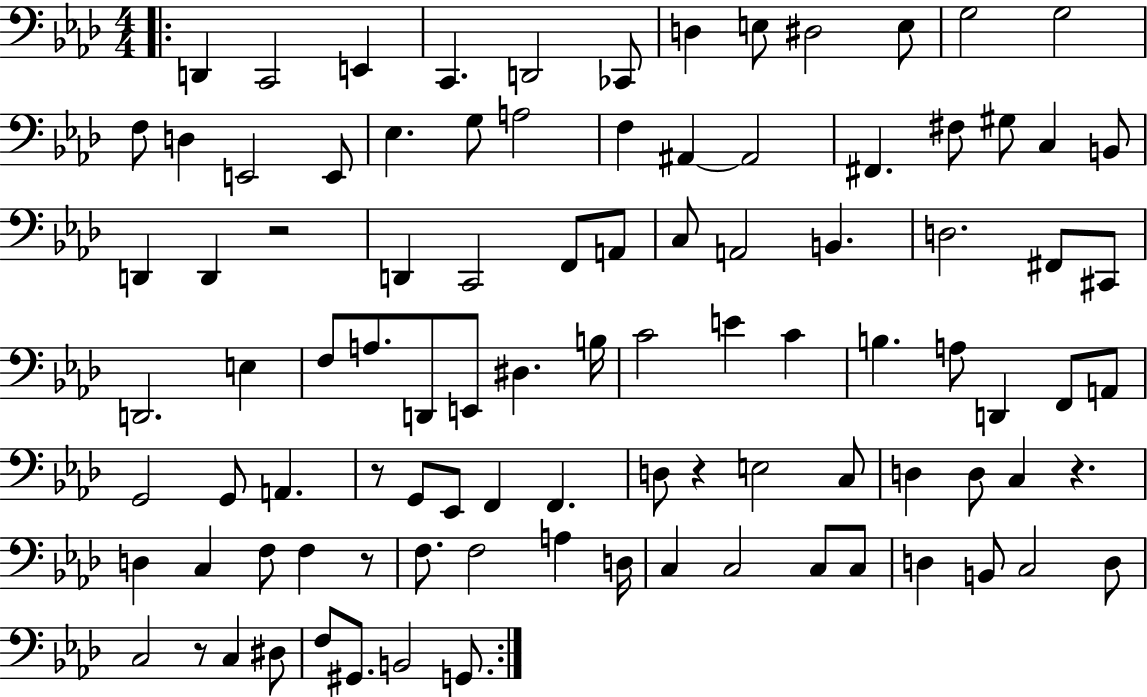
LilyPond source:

{
  \clef bass
  \numericTimeSignature
  \time 4/4
  \key aes \major
  \repeat volta 2 { \bar ".|:" d,4 c,2 e,4 | c,4. d,2 ces,8 | d4 e8 dis2 e8 | g2 g2 | \break f8 d4 e,2 e,8 | ees4. g8 a2 | f4 ais,4~ ais,2 | fis,4. fis8 gis8 c4 b,8 | \break d,4 d,4 r2 | d,4 c,2 f,8 a,8 | c8 a,2 b,4. | d2. fis,8 cis,8 | \break d,2. e4 | f8 a8. d,8 e,8 dis4. b16 | c'2 e'4 c'4 | b4. a8 d,4 f,8 a,8 | \break g,2 g,8 a,4. | r8 g,8 ees,8 f,4 f,4. | d8 r4 e2 c8 | d4 d8 c4 r4. | \break d4 c4 f8 f4 r8 | f8. f2 a4 d16 | c4 c2 c8 c8 | d4 b,8 c2 d8 | \break c2 r8 c4 dis8 | f8 gis,8. b,2 g,8. | }
}